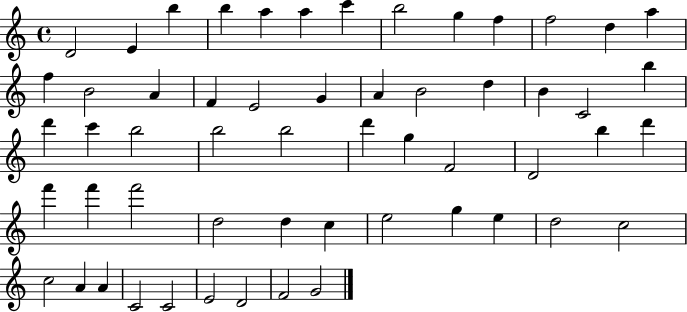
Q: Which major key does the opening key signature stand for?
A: C major